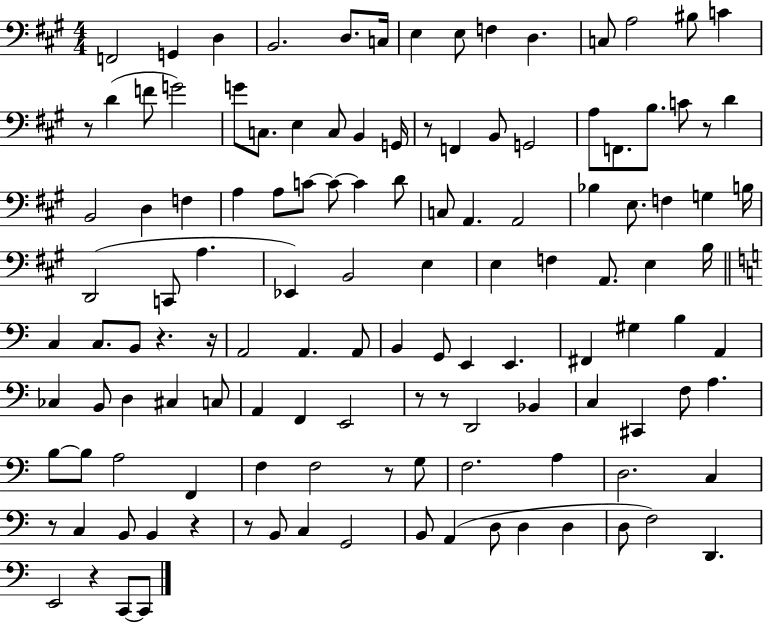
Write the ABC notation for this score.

X:1
T:
M:4/4
L:1/8
K:A clef=bass
=F,,4 =G,,2 D,2 | B,,6 D,3/2 =C,/2 | E,2 E, =F,2 D,3 | =C, A,4 ^B, =C2 |
z (D2 =F =G4) | =G =C,3/2 E,2 =C, B,,2 =G,,/2 | z =F,,2 B,, =G,,4 | A, =F,,3/2 B,3/2 =C z D2 |
B,,4 D,2 =F,2 | A,2 A, =C- =C- =C2 D | =C, A,,3 A,,4 | _B,2 E,3/2 =F,2 =G,2 =B,/2 |
(D,,4 =C,, A,3 | _E,,2) B,,4 =E,2 | E,2 =F,2 A,,3/2 E,2 B,/2 ||
K:C clef=bass
C,2 C,3/2 B,, z3 z/2 | A,,4 A,,3 A,, | B,,2 G,, E,,2 E,,3 | ^F,,2 ^G,2 B,2 A,,2 |
_C,2 B,, D,2 ^C,2 =C, | A,,2 F,,2 E,,4 | z z D,,4 _B,,2 | C,2 ^C,,2 F, A,3 |
B,- B, A,4 F,,2 | F,2 F,4 z G, | F,6 A,2 | D,6 C,2 |
z C,2 B,, B,,2 z2 | z B,, C,2 G,,4 | B,, (A,,2 D, D,2 D,2 | D, F,4) D,,3 |
E,,4 z2 C,,- C,, |]